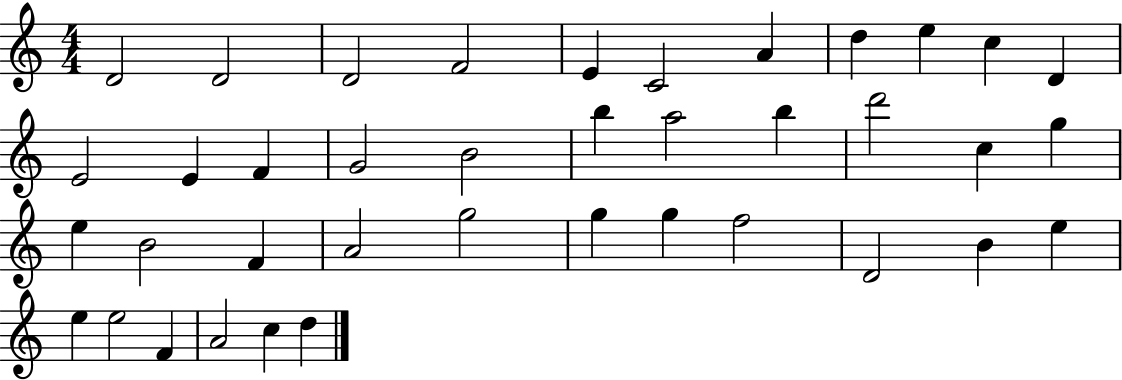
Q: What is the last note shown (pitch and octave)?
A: D5